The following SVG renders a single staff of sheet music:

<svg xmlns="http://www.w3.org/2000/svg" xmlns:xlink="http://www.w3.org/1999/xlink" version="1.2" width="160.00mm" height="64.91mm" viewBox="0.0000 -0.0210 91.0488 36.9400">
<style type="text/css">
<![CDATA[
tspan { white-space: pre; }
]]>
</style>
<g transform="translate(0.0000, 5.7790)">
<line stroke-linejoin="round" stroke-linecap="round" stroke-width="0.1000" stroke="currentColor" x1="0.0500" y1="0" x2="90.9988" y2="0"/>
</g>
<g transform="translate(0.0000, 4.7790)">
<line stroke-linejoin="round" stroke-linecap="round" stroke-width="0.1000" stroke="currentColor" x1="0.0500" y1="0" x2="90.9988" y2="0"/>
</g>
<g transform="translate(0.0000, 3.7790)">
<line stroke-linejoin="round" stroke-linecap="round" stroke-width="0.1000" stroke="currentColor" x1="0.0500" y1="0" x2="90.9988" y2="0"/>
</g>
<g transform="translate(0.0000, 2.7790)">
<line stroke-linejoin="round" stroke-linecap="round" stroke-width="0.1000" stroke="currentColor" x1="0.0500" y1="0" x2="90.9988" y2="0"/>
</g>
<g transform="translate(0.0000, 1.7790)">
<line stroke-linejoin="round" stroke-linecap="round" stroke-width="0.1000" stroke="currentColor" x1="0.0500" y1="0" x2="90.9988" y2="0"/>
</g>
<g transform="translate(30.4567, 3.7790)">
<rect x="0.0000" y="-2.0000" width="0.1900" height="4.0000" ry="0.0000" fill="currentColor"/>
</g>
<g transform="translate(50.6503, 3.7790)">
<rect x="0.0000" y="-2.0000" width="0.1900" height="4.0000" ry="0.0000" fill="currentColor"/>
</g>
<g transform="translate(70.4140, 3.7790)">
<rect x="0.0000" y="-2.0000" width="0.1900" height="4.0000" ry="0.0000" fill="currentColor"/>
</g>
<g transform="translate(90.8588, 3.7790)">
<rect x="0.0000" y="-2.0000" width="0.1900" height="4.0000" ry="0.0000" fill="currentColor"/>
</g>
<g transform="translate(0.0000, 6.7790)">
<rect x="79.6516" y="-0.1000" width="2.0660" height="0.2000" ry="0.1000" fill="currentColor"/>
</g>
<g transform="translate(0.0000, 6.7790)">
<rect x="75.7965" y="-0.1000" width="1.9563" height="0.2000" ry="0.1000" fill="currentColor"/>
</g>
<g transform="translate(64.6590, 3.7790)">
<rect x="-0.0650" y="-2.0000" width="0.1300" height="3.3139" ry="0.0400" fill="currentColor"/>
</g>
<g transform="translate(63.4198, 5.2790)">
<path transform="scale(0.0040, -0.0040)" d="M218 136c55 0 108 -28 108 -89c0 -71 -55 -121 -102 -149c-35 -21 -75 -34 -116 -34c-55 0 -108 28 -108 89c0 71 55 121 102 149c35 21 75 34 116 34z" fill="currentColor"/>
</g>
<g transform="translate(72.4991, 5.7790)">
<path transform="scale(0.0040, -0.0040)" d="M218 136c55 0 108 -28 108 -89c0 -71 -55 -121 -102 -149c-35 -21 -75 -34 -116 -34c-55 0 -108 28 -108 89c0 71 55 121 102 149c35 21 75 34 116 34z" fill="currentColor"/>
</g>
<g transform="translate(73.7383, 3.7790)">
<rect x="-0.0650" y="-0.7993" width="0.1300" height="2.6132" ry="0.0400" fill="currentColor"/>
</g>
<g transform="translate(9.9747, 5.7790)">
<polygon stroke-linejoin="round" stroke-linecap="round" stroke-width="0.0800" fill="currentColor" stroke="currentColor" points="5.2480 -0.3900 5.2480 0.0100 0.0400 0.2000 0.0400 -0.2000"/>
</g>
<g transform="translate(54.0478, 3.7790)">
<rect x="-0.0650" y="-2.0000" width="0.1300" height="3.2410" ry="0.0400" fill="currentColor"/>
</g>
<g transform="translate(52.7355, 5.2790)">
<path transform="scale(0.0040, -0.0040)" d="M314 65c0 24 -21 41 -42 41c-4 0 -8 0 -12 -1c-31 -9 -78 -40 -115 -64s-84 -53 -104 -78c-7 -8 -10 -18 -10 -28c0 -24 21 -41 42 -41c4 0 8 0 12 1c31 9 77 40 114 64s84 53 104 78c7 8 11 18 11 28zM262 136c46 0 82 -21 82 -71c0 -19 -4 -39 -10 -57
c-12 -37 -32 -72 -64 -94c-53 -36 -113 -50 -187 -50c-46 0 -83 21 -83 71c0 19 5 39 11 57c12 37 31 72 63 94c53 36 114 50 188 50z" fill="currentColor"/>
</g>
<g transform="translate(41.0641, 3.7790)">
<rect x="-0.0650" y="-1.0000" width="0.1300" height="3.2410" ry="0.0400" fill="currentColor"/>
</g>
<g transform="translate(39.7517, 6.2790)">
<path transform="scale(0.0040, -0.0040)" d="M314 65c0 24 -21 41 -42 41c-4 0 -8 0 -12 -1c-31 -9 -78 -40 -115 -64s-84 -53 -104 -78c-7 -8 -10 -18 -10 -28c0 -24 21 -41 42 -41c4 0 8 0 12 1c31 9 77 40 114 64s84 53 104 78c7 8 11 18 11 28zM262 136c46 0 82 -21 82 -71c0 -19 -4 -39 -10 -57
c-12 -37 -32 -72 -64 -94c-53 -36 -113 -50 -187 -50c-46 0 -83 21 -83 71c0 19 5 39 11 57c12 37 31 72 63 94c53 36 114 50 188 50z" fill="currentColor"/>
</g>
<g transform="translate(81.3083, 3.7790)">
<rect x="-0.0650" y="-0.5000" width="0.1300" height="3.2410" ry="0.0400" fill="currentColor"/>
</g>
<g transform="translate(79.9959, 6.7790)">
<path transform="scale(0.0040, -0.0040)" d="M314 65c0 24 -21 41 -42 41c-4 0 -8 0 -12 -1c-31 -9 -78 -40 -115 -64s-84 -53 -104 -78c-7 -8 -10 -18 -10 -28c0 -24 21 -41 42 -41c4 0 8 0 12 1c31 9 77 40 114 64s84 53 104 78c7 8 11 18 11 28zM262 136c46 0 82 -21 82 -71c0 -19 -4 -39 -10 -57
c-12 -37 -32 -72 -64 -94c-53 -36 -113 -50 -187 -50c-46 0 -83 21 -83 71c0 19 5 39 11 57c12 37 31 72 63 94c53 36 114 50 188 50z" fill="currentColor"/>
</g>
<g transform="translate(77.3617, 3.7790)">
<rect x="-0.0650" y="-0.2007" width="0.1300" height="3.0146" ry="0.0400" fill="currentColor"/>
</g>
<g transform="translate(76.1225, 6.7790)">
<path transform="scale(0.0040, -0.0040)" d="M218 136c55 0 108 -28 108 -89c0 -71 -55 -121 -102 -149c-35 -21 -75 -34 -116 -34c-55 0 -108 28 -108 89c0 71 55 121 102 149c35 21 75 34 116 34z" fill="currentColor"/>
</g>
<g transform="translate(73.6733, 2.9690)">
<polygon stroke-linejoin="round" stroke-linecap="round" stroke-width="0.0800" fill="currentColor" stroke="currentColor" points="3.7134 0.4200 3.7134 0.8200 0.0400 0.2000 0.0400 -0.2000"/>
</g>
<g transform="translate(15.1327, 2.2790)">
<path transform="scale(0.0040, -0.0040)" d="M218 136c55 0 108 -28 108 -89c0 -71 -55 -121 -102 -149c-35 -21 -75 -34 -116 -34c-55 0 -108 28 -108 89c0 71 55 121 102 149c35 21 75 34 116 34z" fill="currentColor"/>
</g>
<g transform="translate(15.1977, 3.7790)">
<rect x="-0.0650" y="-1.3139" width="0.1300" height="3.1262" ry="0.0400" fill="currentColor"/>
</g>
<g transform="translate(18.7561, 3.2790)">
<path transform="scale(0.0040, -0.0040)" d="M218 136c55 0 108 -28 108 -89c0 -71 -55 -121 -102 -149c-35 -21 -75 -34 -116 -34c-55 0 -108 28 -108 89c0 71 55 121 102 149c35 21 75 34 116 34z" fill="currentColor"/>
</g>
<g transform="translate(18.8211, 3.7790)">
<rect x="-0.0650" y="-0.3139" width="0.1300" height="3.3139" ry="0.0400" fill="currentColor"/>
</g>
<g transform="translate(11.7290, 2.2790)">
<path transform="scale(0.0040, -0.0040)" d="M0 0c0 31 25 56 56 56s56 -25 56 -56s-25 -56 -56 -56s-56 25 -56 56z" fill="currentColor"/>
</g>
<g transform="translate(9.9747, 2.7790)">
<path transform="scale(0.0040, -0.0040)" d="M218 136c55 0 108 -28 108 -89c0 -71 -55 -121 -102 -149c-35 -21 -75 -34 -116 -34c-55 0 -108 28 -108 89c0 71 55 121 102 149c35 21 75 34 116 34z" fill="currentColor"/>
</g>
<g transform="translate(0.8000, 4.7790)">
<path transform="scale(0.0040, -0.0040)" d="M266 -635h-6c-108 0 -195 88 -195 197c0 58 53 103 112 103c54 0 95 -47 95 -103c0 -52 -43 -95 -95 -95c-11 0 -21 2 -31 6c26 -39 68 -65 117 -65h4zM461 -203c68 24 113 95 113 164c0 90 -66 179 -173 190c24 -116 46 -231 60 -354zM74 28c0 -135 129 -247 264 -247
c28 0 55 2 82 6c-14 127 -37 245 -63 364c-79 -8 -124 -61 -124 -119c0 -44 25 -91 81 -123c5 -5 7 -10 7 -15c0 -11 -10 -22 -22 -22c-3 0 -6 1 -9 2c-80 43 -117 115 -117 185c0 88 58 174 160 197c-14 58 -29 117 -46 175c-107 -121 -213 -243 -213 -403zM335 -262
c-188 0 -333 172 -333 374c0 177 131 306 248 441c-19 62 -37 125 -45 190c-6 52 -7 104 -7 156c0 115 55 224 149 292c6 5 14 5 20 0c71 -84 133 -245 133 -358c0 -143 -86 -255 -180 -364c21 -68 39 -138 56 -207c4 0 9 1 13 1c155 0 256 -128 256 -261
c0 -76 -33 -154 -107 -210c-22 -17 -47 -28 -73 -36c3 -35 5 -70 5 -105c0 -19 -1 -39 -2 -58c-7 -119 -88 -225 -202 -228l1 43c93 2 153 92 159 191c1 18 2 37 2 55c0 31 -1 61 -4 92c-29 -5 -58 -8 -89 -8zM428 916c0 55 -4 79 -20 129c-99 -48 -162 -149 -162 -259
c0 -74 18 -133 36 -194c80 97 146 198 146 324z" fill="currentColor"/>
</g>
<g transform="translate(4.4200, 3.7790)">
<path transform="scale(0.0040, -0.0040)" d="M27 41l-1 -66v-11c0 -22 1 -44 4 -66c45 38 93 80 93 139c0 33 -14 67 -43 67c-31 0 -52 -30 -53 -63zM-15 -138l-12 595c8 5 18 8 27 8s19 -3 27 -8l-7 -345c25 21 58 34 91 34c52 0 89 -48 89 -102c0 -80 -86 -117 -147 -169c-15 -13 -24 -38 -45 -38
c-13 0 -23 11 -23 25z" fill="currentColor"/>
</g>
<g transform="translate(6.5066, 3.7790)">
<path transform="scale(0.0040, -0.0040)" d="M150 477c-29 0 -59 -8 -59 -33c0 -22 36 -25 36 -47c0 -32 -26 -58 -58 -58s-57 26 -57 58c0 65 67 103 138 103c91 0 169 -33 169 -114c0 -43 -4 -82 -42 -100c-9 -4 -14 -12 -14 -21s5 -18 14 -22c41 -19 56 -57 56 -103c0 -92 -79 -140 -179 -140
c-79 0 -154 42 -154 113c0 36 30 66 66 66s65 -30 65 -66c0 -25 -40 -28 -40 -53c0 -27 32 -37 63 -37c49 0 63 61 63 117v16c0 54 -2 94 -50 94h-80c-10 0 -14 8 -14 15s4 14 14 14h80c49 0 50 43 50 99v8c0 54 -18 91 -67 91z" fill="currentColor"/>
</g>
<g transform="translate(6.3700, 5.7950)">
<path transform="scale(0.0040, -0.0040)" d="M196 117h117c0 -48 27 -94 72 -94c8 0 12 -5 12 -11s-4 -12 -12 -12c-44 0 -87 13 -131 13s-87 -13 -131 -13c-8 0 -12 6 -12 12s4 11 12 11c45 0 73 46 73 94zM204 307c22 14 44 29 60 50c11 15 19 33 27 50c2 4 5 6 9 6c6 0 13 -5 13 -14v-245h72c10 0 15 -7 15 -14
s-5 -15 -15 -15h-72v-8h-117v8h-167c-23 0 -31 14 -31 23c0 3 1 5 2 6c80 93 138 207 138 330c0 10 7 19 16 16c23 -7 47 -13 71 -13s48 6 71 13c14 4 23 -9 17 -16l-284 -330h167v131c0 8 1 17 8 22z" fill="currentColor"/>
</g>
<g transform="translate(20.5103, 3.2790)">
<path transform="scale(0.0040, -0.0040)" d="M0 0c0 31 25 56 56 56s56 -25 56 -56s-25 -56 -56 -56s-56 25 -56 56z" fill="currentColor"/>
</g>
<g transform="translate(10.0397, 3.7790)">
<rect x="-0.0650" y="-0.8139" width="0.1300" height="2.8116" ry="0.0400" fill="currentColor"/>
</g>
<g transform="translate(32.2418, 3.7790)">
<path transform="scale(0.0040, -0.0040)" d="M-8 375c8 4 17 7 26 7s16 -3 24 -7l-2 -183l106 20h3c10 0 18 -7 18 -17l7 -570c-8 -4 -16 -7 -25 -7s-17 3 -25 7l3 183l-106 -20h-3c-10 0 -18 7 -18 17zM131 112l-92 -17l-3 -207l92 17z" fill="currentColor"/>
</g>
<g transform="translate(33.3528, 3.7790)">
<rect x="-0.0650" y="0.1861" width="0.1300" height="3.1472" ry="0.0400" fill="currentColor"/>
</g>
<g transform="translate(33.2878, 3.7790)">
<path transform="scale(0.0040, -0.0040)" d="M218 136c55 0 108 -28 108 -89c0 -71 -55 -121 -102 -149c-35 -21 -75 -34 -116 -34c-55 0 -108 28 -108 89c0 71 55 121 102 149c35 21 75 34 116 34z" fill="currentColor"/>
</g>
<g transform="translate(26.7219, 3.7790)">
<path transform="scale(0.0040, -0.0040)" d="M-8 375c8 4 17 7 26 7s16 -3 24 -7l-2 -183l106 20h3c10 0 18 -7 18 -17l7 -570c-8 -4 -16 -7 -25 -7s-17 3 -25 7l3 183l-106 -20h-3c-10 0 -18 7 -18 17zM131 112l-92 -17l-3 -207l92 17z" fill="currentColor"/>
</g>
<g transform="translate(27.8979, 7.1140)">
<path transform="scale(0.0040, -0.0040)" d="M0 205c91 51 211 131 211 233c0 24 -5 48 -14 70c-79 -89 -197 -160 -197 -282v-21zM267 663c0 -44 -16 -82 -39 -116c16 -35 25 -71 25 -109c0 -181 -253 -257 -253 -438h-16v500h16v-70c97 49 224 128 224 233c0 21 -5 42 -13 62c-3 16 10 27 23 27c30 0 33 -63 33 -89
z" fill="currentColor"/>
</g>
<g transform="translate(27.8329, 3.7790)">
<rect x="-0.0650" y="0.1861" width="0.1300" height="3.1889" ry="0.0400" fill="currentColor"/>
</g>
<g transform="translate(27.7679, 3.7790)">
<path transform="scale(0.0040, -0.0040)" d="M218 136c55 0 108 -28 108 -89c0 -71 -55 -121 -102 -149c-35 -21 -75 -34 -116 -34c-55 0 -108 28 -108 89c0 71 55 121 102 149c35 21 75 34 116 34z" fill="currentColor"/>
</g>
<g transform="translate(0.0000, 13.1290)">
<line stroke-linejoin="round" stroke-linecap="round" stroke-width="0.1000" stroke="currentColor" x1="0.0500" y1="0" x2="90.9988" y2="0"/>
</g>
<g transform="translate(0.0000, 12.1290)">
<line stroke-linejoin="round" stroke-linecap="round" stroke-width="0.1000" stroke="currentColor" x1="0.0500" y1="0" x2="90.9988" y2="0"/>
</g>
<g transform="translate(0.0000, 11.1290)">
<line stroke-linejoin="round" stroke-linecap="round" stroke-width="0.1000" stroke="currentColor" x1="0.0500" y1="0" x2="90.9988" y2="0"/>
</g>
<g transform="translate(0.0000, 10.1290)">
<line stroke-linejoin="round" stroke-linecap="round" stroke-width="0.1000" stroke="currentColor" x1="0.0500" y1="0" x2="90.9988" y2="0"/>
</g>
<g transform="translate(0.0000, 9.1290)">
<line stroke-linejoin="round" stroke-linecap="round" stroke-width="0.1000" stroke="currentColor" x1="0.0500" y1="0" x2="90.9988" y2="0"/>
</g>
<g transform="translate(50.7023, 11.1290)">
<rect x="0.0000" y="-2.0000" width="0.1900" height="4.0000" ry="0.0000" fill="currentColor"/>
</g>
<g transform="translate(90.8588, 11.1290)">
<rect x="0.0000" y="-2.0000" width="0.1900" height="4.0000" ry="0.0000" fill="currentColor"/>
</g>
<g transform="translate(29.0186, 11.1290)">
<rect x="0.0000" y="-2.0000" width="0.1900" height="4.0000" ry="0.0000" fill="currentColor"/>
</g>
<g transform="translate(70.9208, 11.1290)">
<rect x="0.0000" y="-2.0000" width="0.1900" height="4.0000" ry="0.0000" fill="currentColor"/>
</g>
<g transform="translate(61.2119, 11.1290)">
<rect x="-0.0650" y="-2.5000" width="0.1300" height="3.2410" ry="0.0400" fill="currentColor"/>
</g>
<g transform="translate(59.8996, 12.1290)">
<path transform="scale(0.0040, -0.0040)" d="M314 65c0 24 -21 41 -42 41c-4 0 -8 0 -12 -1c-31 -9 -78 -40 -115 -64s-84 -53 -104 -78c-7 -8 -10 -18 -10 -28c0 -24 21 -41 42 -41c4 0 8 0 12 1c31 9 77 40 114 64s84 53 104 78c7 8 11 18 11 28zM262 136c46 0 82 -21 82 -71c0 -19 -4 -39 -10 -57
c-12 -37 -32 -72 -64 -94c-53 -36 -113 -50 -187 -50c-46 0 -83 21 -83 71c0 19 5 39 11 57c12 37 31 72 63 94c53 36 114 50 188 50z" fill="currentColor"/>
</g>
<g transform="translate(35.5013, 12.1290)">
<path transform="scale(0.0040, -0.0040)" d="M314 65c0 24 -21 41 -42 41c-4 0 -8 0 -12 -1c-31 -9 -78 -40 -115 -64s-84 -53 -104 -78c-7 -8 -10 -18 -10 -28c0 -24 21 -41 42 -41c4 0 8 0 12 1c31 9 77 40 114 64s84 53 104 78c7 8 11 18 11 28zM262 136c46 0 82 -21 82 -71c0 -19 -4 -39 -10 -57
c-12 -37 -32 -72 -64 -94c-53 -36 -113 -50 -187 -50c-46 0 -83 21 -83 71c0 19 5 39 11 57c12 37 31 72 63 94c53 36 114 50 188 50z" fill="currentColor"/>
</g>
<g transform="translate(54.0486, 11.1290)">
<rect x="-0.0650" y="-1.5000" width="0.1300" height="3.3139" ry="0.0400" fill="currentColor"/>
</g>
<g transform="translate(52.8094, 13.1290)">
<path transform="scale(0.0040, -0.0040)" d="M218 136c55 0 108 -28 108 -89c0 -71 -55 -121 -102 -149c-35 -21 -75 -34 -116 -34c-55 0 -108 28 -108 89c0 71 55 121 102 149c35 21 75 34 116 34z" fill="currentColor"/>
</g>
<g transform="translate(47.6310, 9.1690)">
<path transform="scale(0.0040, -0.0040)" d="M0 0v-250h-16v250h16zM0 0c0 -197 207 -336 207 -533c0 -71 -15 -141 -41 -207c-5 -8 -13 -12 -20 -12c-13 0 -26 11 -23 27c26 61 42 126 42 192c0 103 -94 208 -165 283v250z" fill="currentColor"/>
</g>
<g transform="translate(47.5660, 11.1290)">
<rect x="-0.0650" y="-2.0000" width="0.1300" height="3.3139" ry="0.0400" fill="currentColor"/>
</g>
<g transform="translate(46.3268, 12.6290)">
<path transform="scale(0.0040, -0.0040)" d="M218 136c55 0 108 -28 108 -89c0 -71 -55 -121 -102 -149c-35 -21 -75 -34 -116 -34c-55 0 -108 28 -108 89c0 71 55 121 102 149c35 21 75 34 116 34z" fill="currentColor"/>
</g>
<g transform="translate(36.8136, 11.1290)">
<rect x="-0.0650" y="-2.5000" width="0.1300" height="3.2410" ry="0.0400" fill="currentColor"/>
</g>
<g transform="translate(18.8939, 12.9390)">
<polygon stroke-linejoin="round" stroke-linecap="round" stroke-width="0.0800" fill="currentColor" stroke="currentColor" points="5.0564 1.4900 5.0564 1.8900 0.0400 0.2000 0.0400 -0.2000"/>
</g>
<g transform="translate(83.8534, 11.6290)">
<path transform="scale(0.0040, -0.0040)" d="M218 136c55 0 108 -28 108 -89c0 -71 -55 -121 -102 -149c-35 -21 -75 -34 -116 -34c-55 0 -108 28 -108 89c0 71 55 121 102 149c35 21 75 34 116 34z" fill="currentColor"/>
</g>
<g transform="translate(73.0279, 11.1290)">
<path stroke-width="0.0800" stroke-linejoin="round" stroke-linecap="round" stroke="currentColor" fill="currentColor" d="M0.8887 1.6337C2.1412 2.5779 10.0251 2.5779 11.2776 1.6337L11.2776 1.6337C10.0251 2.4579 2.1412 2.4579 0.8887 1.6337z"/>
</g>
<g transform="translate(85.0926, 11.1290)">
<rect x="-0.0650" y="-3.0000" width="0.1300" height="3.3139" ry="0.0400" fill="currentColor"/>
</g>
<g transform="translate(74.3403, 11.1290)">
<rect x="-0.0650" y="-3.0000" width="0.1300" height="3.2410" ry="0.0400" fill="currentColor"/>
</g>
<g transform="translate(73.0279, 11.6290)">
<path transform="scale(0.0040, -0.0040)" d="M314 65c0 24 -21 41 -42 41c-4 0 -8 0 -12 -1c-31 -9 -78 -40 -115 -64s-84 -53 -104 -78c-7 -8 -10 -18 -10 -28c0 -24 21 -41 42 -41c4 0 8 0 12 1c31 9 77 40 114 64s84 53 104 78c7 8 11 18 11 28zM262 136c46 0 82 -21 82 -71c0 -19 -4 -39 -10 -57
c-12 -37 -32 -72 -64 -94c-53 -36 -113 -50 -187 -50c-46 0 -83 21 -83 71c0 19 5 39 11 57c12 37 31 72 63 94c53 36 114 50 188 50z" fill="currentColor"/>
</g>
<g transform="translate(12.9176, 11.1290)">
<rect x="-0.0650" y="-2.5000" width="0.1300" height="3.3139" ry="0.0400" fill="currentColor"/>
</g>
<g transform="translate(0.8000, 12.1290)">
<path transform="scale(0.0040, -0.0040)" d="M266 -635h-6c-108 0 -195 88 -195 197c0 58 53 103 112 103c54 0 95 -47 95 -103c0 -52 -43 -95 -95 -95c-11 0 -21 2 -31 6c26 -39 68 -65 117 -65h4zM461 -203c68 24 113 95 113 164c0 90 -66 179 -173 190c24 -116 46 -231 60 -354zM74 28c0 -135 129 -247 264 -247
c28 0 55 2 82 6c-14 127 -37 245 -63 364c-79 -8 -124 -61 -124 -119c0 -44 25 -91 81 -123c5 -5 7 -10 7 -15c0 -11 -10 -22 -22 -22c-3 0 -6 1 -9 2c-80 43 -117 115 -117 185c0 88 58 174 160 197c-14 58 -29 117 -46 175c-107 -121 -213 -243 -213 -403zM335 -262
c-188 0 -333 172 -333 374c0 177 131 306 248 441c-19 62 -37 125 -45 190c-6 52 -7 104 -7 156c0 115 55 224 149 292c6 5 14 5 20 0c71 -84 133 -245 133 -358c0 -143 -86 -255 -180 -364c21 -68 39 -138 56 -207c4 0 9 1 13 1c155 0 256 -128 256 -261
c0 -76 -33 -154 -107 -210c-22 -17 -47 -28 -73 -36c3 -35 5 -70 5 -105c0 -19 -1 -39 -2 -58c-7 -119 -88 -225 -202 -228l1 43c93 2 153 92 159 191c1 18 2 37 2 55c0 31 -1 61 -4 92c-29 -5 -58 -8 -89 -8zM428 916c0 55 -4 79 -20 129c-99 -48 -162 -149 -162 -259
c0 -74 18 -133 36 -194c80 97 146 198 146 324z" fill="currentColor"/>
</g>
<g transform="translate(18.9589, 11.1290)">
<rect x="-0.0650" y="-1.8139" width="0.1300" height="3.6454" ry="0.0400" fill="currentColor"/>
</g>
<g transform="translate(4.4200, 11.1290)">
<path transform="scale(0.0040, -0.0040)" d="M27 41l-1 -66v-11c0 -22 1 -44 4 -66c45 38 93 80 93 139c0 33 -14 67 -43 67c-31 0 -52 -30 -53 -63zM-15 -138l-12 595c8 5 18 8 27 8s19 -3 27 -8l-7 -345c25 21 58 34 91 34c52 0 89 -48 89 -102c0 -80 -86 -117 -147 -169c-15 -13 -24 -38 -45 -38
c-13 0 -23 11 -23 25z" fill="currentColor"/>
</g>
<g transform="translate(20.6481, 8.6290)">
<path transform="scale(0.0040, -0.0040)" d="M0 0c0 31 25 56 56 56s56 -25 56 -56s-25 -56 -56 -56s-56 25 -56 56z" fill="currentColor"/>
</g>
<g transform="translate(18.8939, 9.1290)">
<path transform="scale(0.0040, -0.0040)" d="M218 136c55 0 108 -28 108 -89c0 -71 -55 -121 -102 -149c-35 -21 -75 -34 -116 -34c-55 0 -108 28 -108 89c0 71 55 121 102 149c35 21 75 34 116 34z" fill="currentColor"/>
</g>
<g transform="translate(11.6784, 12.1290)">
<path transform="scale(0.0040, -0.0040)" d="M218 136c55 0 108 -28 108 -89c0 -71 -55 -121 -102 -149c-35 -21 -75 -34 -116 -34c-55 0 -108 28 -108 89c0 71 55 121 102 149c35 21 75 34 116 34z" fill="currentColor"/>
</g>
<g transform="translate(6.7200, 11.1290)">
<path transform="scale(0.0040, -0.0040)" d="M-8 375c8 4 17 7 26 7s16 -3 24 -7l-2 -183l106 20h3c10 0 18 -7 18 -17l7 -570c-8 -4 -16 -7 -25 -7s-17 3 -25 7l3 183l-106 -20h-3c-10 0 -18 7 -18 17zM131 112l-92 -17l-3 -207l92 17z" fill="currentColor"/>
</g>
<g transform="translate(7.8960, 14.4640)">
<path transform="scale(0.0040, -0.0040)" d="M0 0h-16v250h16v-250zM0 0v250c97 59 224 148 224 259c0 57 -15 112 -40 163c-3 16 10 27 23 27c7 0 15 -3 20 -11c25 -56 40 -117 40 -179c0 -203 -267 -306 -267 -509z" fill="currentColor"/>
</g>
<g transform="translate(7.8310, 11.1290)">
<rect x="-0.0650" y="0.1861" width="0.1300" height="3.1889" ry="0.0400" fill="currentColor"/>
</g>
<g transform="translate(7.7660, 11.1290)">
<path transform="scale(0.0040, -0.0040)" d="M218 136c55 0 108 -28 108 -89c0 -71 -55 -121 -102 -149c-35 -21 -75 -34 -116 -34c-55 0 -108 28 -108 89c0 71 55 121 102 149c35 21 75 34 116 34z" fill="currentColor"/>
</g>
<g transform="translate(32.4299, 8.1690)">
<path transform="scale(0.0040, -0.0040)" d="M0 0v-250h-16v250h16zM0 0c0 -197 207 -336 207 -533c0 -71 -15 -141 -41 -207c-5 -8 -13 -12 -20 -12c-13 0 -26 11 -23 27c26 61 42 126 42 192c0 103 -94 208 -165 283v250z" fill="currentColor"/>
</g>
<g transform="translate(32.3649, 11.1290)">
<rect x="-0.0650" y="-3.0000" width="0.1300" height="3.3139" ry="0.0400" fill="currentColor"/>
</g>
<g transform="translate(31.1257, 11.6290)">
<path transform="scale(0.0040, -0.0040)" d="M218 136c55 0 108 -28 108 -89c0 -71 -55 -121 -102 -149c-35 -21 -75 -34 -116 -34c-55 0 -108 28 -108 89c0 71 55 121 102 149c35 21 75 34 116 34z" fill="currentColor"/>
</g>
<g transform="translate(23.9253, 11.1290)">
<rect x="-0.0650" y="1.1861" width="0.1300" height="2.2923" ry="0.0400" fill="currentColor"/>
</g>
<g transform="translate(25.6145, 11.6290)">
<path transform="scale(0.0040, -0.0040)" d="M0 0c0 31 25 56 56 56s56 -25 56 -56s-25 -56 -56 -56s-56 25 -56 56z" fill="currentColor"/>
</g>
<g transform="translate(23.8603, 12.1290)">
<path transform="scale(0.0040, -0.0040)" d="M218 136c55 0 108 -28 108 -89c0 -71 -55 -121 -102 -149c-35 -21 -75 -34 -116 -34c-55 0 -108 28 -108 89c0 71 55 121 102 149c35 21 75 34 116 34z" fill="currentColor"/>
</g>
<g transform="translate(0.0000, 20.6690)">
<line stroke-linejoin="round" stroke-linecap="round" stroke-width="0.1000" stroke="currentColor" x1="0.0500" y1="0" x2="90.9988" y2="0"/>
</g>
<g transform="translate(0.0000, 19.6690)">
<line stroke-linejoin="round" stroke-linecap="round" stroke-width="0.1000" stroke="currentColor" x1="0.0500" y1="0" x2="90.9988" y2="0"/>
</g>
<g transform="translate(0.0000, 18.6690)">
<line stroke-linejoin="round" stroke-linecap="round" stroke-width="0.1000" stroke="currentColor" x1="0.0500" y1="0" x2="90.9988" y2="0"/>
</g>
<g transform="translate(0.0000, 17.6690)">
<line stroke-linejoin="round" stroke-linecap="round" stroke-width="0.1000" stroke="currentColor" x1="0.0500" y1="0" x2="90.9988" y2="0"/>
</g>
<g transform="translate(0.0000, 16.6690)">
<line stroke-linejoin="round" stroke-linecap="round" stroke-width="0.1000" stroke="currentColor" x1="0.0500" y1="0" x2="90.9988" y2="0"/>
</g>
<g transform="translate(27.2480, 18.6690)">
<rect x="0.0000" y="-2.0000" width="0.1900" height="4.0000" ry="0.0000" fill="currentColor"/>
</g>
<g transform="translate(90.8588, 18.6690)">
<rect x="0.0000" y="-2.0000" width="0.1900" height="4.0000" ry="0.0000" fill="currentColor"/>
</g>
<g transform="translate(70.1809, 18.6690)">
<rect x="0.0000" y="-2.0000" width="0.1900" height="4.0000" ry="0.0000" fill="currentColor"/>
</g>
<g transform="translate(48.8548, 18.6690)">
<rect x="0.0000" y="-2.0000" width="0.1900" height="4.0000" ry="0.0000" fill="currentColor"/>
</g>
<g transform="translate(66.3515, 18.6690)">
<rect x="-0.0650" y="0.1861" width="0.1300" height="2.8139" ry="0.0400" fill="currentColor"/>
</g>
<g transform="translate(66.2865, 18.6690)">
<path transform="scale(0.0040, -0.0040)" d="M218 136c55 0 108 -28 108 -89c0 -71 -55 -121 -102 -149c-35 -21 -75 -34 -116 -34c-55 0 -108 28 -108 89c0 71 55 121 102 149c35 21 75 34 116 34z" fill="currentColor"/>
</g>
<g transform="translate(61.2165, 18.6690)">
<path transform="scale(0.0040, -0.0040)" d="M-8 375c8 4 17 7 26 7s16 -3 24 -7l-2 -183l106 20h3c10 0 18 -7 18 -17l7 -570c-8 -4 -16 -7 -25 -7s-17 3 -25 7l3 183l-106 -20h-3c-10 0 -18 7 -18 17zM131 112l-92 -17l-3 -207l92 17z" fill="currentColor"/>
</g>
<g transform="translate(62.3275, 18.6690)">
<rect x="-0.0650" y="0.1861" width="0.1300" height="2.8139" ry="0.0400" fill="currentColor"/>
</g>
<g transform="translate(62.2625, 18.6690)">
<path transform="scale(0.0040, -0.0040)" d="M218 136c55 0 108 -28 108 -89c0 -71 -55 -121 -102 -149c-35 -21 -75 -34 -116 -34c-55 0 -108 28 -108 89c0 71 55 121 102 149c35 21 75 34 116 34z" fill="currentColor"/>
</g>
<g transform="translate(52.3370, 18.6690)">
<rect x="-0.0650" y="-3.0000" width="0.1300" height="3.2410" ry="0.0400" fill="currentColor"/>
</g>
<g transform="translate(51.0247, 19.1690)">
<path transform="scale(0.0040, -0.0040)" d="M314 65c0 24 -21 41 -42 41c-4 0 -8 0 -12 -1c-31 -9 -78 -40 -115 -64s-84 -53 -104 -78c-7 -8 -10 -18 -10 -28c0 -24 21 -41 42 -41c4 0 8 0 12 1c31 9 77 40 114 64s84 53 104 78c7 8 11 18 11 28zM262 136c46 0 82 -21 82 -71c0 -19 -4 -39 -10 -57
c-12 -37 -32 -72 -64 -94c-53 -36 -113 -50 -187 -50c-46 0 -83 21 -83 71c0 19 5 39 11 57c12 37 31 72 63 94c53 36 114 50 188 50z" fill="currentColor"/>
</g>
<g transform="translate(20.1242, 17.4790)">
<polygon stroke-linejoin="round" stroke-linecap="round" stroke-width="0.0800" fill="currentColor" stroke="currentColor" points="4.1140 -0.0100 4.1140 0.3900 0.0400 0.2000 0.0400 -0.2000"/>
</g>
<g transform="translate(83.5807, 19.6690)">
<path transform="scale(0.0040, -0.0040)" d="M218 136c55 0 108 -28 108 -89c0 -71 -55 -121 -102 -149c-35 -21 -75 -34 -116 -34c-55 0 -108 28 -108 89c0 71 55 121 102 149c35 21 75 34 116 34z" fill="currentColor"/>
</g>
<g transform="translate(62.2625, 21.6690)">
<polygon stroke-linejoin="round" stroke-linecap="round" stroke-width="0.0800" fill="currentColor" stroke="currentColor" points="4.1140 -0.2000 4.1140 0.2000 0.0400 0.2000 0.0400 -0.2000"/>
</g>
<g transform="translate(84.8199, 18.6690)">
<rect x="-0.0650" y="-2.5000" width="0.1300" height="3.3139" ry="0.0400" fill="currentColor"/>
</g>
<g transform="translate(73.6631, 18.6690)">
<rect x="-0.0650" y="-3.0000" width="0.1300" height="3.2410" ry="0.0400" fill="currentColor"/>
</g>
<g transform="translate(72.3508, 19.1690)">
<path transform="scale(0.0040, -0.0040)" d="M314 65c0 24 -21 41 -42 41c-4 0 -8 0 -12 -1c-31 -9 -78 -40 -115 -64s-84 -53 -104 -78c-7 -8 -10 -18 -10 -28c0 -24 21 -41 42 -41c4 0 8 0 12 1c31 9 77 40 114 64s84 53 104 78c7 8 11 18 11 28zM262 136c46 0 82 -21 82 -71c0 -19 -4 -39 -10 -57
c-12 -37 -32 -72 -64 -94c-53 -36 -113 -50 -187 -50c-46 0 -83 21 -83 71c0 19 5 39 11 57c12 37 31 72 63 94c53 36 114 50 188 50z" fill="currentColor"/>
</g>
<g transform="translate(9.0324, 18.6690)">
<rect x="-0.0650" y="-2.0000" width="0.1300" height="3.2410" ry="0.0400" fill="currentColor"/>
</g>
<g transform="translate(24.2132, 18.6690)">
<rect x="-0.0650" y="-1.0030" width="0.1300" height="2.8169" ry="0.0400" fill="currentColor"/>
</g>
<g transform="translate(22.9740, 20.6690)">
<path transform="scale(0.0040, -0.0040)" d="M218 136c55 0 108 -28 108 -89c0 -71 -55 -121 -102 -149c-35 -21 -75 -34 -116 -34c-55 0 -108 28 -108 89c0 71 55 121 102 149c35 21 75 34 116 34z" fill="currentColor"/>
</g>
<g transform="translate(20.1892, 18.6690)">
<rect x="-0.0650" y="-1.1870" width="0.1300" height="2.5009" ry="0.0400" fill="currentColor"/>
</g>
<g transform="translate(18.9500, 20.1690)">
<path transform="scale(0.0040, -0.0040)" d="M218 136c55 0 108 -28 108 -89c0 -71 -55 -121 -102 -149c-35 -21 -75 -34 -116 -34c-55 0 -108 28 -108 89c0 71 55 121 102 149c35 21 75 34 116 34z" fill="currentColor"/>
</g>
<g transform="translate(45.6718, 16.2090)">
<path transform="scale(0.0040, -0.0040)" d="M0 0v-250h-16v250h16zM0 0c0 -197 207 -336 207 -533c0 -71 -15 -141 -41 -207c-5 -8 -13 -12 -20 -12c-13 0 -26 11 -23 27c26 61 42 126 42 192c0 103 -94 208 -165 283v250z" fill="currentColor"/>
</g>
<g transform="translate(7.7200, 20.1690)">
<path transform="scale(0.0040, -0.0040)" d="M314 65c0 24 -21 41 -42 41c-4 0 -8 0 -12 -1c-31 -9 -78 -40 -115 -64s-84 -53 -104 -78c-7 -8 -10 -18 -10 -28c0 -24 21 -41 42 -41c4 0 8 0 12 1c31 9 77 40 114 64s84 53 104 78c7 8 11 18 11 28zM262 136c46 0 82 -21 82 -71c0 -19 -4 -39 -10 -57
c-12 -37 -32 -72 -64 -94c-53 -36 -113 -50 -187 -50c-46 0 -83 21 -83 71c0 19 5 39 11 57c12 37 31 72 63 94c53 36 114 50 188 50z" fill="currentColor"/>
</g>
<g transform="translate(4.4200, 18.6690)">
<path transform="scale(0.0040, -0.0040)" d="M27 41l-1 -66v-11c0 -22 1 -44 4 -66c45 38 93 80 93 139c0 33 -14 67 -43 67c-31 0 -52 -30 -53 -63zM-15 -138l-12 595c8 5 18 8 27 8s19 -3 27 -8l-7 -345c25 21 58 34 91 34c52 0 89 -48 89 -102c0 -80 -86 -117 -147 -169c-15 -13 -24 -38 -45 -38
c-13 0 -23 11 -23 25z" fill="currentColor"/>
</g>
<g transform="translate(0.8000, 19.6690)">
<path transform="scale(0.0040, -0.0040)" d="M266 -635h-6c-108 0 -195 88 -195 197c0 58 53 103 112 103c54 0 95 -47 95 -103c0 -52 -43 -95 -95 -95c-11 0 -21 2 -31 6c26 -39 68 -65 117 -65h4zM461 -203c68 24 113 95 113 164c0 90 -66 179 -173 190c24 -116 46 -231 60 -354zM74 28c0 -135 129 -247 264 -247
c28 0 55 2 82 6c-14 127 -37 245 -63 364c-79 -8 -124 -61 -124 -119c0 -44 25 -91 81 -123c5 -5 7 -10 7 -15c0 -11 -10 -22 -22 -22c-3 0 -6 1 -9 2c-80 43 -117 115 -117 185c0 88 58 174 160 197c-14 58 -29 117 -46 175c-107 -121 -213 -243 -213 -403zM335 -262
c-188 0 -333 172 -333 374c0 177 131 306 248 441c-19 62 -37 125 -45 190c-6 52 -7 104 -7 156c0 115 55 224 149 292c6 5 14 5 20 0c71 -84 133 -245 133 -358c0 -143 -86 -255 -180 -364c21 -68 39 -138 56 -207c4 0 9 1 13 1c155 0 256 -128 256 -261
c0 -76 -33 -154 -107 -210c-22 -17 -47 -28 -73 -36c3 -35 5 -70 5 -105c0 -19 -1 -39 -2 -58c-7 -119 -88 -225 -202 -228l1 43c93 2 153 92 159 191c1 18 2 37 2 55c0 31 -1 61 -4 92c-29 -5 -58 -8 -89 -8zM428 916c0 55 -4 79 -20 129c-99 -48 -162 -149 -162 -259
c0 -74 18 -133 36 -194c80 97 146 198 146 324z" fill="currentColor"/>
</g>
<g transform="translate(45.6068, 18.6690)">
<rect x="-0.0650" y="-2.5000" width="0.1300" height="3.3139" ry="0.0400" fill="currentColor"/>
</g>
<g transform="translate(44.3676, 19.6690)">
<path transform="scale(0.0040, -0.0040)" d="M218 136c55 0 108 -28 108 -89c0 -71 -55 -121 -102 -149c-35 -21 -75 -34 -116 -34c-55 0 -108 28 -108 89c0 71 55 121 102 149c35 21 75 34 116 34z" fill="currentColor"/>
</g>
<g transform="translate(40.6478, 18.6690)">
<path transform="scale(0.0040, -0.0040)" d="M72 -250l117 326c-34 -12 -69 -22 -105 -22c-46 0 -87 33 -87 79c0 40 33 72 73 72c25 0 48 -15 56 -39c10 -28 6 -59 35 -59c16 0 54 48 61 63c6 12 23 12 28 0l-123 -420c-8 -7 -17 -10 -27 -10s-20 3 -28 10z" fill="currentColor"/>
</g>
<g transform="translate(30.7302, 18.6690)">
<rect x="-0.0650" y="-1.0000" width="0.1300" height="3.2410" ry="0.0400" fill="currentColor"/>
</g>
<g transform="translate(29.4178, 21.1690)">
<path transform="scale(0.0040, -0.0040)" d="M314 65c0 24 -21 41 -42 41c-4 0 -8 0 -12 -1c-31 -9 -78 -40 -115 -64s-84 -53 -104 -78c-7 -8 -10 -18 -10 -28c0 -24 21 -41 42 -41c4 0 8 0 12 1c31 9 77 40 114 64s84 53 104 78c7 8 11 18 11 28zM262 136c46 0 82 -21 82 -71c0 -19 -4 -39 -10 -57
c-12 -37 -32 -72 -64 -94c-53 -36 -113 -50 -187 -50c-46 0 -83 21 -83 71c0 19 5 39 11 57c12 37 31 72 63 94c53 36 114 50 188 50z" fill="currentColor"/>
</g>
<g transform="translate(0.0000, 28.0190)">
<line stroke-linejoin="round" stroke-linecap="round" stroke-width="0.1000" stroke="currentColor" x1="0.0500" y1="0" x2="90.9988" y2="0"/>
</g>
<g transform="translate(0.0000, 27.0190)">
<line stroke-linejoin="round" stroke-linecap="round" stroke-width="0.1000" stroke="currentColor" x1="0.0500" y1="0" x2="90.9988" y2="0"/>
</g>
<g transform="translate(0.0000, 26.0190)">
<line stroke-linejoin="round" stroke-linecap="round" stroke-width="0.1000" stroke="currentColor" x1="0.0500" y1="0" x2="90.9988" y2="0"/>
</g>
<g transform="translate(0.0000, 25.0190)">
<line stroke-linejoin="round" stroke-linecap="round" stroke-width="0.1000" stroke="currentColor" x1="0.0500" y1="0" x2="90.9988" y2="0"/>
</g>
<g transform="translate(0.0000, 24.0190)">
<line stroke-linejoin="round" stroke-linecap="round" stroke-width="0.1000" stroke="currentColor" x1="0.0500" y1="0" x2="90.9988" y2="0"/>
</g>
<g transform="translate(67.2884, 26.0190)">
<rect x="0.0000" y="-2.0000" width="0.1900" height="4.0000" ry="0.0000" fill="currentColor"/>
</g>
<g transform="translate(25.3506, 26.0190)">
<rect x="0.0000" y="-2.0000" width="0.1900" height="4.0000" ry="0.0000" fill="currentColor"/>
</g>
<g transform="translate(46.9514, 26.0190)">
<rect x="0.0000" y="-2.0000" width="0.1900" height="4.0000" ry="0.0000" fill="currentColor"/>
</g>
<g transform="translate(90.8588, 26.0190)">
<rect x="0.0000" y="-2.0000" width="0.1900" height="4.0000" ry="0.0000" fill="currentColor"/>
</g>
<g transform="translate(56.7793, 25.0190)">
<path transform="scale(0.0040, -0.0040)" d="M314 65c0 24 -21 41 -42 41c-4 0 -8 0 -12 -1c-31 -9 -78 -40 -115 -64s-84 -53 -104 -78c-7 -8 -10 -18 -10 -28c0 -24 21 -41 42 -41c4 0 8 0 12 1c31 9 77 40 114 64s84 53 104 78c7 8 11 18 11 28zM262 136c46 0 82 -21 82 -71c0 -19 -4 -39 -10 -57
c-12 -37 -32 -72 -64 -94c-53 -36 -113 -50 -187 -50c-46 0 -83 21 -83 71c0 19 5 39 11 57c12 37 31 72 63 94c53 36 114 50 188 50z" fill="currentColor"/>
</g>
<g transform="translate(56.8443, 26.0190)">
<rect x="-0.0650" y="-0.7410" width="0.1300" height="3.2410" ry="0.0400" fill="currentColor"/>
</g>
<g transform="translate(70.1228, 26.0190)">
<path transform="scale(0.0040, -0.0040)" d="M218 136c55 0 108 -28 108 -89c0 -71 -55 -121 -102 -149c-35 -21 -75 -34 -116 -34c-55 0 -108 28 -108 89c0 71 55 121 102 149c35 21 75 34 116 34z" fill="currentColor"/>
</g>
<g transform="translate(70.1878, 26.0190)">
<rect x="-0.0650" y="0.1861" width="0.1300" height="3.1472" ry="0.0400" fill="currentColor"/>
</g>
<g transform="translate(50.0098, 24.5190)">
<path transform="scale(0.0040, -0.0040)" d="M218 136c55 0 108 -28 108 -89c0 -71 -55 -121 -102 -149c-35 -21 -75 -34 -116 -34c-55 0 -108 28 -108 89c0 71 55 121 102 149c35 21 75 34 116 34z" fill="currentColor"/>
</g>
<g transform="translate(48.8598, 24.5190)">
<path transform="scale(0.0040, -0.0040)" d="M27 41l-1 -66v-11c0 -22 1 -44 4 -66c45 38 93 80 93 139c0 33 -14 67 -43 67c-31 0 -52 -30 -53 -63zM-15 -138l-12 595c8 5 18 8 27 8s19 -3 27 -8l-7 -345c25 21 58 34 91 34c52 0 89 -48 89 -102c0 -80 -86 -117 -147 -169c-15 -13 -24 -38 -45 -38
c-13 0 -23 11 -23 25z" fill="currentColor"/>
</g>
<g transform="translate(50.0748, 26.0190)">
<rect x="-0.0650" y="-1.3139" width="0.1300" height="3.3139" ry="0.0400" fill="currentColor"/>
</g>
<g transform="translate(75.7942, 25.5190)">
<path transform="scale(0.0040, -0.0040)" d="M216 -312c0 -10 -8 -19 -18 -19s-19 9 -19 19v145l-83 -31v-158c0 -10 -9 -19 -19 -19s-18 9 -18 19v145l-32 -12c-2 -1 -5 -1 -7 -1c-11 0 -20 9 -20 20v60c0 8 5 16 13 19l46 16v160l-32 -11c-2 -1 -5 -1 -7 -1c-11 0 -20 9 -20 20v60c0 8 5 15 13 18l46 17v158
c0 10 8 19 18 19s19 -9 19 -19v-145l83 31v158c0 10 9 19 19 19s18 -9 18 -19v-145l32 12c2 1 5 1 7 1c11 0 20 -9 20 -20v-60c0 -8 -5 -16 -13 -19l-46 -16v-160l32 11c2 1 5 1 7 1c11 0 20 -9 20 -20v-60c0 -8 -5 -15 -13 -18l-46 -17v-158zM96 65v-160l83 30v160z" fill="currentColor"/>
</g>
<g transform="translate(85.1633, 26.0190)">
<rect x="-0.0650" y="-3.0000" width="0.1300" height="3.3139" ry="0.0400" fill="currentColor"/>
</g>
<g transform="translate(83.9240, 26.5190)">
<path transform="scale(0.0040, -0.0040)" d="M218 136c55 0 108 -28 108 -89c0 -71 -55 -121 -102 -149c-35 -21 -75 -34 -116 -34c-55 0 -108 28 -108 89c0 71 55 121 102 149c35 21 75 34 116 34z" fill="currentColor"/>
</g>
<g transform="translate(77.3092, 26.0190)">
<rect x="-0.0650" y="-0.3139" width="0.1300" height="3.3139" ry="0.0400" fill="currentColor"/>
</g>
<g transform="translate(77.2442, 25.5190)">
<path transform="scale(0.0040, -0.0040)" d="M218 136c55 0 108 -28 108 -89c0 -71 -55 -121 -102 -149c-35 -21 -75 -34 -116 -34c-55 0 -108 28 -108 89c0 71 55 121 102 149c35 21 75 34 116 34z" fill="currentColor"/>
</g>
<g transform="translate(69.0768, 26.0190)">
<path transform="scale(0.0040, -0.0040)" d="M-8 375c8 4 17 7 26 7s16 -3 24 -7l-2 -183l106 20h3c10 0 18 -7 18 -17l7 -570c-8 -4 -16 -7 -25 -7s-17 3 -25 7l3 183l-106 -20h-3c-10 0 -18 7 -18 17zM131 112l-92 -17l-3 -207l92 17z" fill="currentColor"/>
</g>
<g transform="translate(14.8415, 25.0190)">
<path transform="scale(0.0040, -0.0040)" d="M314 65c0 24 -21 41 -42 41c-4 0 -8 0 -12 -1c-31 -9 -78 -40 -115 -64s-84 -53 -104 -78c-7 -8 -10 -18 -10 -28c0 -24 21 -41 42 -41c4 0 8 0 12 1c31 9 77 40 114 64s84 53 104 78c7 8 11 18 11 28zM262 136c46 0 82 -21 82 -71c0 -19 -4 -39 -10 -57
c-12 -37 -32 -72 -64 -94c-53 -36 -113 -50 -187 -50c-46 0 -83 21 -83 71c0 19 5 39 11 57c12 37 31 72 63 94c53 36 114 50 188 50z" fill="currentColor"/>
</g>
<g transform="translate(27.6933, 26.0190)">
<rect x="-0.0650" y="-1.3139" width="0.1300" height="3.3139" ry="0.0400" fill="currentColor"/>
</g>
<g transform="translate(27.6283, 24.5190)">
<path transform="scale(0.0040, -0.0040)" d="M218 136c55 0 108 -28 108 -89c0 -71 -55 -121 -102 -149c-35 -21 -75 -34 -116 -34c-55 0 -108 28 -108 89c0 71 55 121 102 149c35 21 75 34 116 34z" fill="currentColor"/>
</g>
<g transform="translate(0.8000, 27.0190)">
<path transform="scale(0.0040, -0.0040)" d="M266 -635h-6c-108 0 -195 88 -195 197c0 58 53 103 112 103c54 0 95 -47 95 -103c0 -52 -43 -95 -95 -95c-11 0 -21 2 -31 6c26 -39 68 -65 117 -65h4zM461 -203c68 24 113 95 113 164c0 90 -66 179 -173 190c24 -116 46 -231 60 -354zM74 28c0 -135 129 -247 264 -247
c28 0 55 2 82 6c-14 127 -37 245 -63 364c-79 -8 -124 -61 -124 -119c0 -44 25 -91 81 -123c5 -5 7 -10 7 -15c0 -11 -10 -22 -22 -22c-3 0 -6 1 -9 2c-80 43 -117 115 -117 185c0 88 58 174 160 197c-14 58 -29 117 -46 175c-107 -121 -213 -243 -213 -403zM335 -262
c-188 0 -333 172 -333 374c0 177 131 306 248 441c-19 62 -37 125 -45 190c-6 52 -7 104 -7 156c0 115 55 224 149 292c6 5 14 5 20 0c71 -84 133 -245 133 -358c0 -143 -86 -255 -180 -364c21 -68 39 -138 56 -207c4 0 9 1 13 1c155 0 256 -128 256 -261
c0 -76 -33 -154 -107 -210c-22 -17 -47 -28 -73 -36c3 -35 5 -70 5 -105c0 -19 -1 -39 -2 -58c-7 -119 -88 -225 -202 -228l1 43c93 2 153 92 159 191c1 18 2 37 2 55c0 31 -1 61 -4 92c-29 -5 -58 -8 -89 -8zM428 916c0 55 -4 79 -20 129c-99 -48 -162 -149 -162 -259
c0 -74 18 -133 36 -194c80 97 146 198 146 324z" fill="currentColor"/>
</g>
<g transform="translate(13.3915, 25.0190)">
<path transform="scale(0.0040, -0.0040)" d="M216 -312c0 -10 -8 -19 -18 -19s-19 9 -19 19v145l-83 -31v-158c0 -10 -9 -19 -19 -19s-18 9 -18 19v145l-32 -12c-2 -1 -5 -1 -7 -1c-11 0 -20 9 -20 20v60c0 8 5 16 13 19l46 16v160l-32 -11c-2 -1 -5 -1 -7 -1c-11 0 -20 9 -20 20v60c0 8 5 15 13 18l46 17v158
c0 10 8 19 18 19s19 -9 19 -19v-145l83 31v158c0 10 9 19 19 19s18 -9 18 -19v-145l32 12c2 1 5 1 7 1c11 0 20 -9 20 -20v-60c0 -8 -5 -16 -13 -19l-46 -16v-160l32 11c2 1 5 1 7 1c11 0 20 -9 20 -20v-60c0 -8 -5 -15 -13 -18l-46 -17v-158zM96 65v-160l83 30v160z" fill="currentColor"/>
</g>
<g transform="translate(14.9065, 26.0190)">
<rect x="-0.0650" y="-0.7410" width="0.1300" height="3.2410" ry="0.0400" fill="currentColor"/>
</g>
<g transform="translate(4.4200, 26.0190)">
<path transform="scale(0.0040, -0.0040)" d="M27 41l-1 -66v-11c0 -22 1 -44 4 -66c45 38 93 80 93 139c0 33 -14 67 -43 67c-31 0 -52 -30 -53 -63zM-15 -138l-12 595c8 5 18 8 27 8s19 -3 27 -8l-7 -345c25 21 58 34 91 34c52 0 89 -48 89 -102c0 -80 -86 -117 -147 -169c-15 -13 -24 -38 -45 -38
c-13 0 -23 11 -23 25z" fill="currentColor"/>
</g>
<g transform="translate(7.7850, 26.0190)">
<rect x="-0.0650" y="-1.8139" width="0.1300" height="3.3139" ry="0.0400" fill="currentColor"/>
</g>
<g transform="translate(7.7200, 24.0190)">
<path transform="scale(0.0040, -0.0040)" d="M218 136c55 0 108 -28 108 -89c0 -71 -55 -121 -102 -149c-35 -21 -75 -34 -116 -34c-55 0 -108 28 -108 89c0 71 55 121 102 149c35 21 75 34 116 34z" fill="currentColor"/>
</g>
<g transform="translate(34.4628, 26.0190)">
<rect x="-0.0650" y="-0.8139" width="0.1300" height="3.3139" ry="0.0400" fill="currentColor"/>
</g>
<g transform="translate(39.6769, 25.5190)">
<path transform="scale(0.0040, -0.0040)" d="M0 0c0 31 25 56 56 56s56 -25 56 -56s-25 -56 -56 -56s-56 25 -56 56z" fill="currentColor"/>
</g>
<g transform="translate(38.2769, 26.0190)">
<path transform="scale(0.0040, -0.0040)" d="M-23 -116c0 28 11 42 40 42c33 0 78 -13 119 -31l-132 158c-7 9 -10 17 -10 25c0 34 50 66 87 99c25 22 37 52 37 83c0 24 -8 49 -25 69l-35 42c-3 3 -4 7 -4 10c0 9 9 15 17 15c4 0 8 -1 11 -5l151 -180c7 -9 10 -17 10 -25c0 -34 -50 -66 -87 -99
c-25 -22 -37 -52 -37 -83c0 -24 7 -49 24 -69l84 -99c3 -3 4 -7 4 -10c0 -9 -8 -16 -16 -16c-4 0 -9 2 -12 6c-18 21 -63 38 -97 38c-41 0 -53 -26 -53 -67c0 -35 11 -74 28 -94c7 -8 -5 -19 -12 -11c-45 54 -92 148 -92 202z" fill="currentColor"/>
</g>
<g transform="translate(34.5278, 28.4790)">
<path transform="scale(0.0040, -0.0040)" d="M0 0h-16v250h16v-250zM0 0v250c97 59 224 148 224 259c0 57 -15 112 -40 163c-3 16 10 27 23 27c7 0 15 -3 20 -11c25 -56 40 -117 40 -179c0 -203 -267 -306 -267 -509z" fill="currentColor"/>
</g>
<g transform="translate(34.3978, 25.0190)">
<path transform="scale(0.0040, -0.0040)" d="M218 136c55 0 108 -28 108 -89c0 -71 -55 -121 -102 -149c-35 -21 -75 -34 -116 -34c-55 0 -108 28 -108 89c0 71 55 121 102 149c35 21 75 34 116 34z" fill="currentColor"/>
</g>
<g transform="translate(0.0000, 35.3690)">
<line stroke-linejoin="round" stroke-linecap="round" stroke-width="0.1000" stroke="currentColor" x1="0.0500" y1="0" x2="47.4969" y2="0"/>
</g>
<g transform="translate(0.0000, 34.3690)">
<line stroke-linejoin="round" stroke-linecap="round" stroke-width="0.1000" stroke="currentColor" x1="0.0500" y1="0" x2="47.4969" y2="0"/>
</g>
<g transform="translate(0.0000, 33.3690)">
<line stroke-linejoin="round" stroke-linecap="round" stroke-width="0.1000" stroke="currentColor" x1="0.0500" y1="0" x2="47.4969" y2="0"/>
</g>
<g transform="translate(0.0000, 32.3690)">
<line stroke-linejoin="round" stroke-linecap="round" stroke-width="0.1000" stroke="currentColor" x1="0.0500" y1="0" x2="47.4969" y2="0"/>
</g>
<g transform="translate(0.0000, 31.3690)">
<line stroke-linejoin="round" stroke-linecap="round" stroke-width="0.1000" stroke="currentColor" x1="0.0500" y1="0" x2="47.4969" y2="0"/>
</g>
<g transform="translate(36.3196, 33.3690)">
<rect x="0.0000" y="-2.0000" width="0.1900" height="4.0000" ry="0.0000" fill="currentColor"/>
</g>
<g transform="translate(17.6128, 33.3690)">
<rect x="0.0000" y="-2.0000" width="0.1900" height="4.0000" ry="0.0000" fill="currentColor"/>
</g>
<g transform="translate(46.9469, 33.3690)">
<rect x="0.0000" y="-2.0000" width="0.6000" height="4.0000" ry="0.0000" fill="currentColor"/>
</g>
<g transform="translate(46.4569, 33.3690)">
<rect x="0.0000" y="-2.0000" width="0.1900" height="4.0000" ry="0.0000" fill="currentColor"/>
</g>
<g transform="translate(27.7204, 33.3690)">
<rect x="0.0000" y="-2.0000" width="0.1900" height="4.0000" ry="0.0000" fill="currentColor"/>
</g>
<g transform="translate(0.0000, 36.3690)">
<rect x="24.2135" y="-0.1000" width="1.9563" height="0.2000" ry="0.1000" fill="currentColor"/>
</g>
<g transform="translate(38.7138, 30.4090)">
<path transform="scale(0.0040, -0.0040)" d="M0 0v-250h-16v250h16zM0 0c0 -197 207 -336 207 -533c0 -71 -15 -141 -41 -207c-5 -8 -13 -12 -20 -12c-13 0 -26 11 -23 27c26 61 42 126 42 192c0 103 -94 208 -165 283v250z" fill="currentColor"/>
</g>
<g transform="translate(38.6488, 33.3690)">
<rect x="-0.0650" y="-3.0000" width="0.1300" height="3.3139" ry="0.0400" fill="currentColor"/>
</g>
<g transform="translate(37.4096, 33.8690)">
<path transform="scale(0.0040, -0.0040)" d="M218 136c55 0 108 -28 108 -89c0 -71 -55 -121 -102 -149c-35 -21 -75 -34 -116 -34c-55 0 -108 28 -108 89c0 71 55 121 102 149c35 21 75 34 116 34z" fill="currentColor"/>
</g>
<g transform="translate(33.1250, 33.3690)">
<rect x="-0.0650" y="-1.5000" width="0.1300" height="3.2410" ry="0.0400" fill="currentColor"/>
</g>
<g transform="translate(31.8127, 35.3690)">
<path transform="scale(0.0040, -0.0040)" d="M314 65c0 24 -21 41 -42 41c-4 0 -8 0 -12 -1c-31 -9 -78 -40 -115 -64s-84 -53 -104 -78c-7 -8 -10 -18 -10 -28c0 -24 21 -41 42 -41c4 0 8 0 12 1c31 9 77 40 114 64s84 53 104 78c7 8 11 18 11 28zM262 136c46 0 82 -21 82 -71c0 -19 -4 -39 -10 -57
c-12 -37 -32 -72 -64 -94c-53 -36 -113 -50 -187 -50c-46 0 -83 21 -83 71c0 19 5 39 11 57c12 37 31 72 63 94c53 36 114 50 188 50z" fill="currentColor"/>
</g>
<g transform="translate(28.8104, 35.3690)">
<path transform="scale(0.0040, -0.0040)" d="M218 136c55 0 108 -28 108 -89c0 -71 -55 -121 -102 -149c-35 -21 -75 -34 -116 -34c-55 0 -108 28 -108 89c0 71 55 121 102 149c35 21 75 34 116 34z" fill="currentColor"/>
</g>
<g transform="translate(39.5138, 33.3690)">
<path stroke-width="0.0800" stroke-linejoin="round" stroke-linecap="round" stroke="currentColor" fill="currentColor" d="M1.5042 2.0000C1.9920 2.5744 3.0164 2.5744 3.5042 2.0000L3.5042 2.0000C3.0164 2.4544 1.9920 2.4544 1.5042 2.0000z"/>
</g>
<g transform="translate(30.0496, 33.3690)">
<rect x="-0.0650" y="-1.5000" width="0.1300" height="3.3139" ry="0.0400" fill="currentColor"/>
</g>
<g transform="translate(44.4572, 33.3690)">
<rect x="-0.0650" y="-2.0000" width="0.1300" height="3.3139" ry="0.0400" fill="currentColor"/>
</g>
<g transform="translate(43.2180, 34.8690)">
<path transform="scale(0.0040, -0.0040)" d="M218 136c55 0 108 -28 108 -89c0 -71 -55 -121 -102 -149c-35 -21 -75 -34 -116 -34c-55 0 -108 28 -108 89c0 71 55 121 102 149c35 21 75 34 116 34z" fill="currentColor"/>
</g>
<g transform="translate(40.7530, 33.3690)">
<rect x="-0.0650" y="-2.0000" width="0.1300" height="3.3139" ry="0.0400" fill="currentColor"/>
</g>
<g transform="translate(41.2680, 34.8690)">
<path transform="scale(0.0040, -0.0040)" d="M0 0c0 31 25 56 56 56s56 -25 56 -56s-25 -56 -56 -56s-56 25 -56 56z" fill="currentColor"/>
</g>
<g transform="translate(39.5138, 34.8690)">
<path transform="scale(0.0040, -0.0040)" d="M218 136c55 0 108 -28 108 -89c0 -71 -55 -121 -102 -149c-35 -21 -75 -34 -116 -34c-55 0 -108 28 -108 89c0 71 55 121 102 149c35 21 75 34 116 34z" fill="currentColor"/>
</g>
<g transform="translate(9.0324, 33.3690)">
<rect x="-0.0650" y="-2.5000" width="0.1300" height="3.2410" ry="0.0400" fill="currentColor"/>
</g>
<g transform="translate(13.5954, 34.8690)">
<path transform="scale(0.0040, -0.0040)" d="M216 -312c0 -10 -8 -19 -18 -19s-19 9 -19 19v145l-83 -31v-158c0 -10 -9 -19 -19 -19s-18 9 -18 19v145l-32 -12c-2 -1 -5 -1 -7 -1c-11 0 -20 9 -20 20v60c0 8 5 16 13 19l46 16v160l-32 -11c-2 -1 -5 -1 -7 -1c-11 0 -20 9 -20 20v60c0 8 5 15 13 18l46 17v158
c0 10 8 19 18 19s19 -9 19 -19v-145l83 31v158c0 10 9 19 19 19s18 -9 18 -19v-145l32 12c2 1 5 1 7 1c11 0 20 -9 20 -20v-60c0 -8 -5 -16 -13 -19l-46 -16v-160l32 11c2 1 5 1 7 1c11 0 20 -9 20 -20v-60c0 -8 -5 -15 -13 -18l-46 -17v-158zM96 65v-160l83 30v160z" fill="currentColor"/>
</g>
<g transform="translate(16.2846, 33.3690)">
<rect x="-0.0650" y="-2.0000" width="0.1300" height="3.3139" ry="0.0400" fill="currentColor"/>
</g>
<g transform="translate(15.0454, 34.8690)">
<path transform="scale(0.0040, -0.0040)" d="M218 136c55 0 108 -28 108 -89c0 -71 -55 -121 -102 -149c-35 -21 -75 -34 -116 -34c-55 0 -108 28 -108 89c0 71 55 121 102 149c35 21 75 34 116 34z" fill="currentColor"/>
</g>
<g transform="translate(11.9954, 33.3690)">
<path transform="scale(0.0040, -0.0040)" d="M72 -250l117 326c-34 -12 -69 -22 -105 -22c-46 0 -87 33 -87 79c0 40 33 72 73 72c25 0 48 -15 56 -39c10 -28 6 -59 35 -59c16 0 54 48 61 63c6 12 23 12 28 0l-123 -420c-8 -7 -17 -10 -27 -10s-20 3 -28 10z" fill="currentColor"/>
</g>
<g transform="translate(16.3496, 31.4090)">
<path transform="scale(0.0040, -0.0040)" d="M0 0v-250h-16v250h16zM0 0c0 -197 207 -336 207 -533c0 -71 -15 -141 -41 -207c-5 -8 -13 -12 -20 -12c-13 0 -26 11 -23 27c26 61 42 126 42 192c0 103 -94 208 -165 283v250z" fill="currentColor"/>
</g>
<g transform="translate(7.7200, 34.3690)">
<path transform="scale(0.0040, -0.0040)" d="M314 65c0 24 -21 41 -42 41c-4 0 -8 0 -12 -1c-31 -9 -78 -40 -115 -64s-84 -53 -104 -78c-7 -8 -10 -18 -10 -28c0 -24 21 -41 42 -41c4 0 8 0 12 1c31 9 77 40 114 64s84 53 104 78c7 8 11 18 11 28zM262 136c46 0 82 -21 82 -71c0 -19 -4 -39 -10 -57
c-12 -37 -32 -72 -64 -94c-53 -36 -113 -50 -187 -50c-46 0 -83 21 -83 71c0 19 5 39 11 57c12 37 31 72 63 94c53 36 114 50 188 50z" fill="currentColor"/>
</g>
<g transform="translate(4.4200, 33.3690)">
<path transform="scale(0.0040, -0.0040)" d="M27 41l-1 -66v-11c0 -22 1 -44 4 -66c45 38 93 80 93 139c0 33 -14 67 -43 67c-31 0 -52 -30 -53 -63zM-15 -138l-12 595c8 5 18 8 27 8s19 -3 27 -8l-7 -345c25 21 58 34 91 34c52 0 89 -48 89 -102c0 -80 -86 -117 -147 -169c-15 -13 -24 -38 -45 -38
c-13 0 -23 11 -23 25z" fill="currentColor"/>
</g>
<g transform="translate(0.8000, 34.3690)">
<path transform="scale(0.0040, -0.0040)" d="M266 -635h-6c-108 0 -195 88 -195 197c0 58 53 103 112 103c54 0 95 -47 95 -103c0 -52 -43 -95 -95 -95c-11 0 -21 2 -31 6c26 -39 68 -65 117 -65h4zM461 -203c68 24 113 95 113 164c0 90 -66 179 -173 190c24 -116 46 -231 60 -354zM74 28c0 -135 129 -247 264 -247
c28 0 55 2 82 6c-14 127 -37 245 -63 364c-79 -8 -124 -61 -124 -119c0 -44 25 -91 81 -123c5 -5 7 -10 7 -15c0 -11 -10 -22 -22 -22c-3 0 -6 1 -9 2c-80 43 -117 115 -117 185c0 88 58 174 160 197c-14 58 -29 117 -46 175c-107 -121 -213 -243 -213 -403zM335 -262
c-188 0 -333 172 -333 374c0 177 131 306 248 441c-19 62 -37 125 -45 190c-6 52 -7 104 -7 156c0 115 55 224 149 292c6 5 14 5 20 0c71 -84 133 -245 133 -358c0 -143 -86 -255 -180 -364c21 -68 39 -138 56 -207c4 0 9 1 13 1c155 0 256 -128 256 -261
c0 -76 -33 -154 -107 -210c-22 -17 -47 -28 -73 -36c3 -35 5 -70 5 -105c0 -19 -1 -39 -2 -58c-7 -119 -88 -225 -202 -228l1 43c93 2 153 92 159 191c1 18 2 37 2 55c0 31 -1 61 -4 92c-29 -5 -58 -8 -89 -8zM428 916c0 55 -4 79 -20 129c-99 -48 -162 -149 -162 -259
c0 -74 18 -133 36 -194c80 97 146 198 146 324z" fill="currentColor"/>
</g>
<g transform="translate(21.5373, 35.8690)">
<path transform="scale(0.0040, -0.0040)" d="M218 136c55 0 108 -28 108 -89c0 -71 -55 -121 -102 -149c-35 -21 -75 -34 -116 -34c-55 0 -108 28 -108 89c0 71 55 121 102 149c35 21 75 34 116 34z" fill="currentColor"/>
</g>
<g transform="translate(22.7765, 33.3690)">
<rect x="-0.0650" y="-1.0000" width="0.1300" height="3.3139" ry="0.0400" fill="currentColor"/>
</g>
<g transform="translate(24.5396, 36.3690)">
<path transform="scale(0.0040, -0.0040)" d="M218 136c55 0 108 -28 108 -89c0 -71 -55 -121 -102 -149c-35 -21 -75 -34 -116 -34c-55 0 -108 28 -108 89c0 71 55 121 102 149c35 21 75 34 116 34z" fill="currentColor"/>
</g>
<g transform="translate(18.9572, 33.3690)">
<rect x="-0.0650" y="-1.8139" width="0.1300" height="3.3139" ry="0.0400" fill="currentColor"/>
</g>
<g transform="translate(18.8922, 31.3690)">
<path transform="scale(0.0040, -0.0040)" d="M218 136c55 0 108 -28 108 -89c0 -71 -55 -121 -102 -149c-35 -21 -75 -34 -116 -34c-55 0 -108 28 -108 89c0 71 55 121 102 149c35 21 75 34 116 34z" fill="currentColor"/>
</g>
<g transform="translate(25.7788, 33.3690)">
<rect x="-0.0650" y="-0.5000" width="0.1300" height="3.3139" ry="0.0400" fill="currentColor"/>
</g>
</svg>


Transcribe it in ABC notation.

X:1
T:
M:3/4
L:1/8
K:F
d3/2 e c3 =B/2 | =B2 D4 | F4 F2 | E C C4 |
=B G2 f3/2 G3/2 | A G4 F | E2 G4 | A4- A2 |
F4 F E | D4 z G | A4 =B =B | A4 G2 |
f2 ^d4 | e2 d z3 | _e2 d4 | =B2 ^c2 A2 |
G4 z ^F | f2 D2 C2 | E2 E4 | A F3- F2 |]